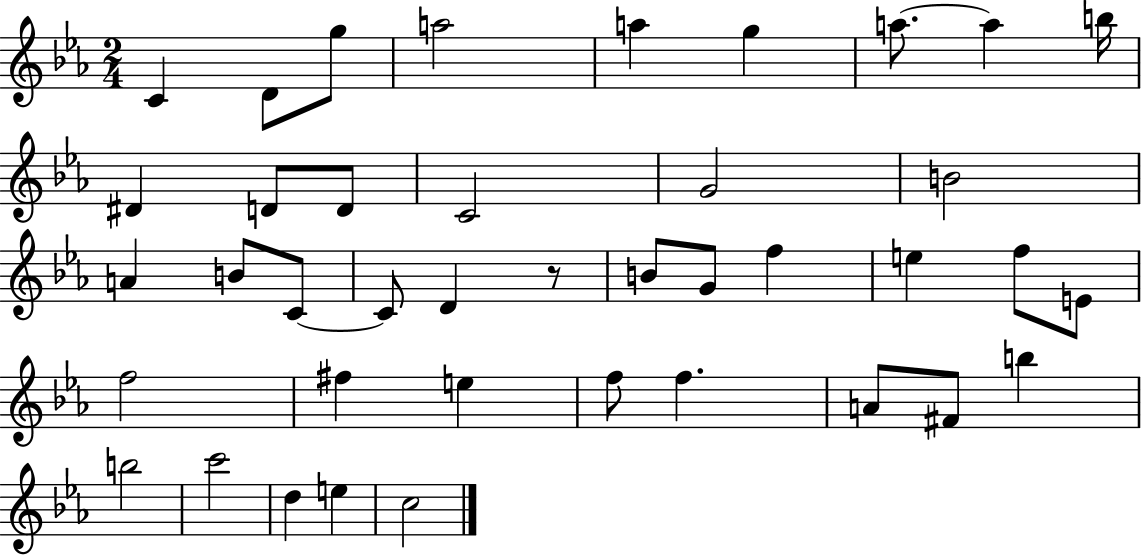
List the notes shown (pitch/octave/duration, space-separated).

C4/q D4/e G5/e A5/h A5/q G5/q A5/e. A5/q B5/s D#4/q D4/e D4/e C4/h G4/h B4/h A4/q B4/e C4/e C4/e D4/q R/e B4/e G4/e F5/q E5/q F5/e E4/e F5/h F#5/q E5/q F5/e F5/q. A4/e F#4/e B5/q B5/h C6/h D5/q E5/q C5/h